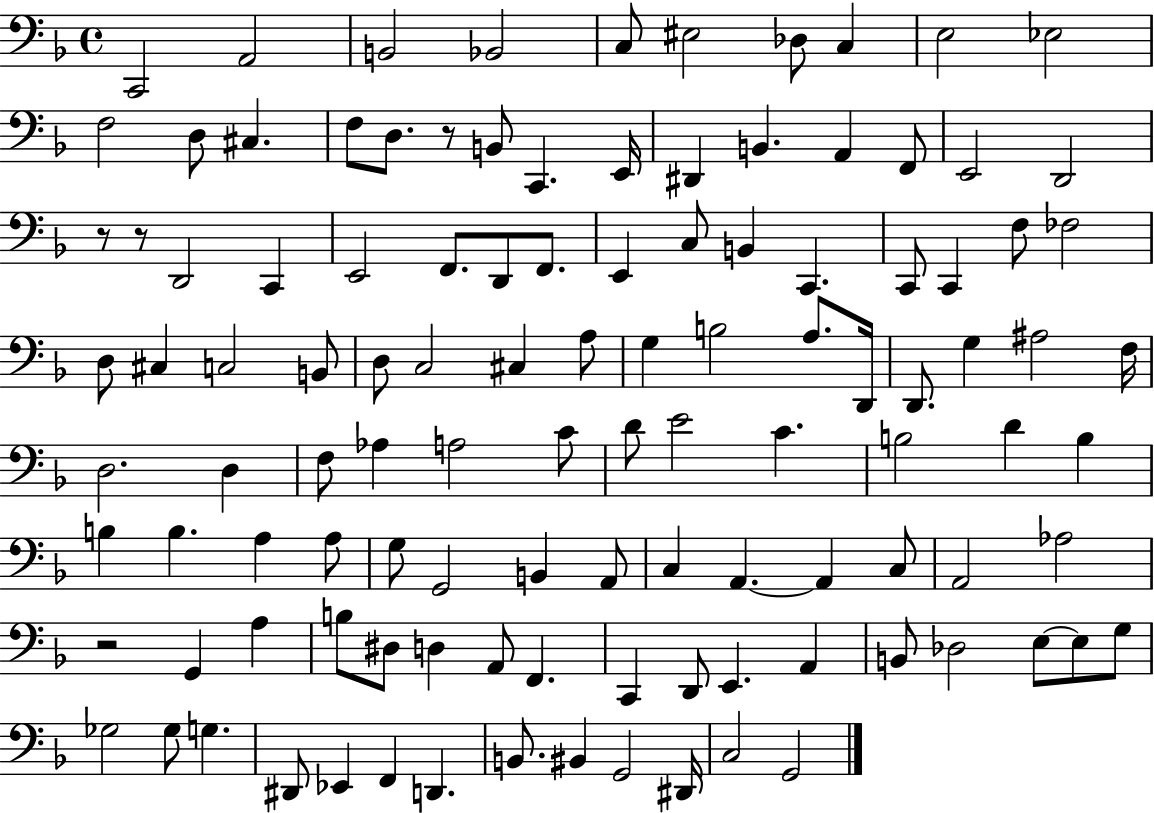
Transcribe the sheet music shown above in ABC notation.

X:1
T:
M:C
L:1/8
K:F clef=bass
C,,4 A,,4 | =B,,4 _B,,4 | C, ^E,4 _D, C,2 | E,4 _E,4 |
F,4 D, ^C,3 | F, D,3/2 z =B,, C,,3 E,,/2 | ^D,,2 =B,,3 A,,2 F,, | E,,4 D,,4 |
z z D,,4 C,,2 | E,,4 F,,3/2 D,, F,,3/2 | E,,2 C, =B,,2 C,,3 | C,, C,,2 F, _F,4 |
D, ^C,2 =C,4 =B,, | D, C,4 ^C,2 A, | G,2 =B,4 A,3/2 D,,/2 | D,,3/2 G,2 ^A,4 F,/2 |
D,6 D,2 | F, _A,2 =A,4 C | D E4 C3 | =B,4 D2 =B,2 |
=B,2 =B,3 A,2 A, | G, G,,4 =B,,2 A,, | C,2 A,,3- A,,2 C, | A,,4 _A,4 |
z4 G,,2 A,2 | =B, ^D, =D,2 A,, F,,3 | C,,2 D,, E,,3 A,,2 | =B,, _D,4 E,- E, G, |
_G,4 _G, =G,3 | ^D,, _E,,2 F,,2 =D,,3 | =B,,3/2 ^B,,2 G,,4 ^D,,/2 | C,4 G,,4 |]